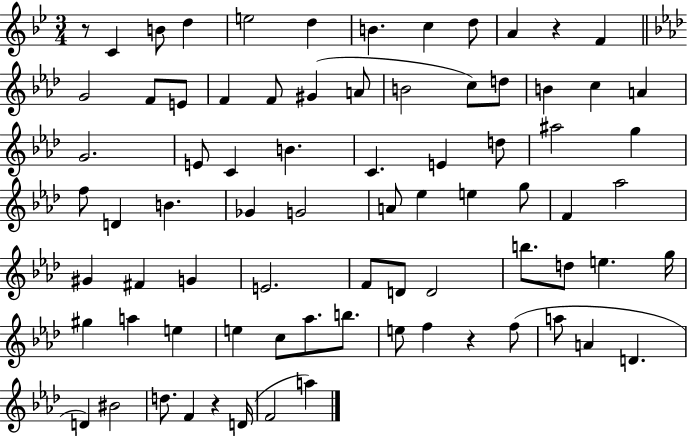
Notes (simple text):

R/e C4/q B4/e D5/q E5/h D5/q B4/q. C5/q D5/e A4/q R/q F4/q G4/h F4/e E4/e F4/q F4/e G#4/q A4/e B4/h C5/e D5/e B4/q C5/q A4/q G4/h. E4/e C4/q B4/q. C4/q. E4/q D5/e A#5/h G5/q F5/e D4/q B4/q. Gb4/q G4/h A4/e Eb5/q E5/q G5/e F4/q Ab5/h G#4/q F#4/q G4/q E4/h. F4/e D4/e D4/h B5/e. D5/e E5/q. G5/s G#5/q A5/q E5/q E5/q C5/e Ab5/e. B5/e. E5/e F5/q R/q F5/e A5/e A4/q D4/q. D4/q B#4/h D5/e. F4/q R/q D4/s F4/h A5/q